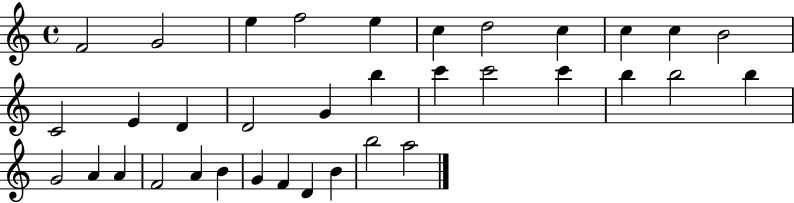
X:1
T:
M:C
L:1/8
K:C
F4 G4 | e2 f4 e2 | c2 d4 c2 | c2 c2 B4 |
C4 E2 D2 | D4 G2 b2 | c'2 c'4 c'2 | b2 b4 b2 |
G4 A2 A2 | F4 A2 B2 | G2 F2 D2 B2 | b4 a4 |]